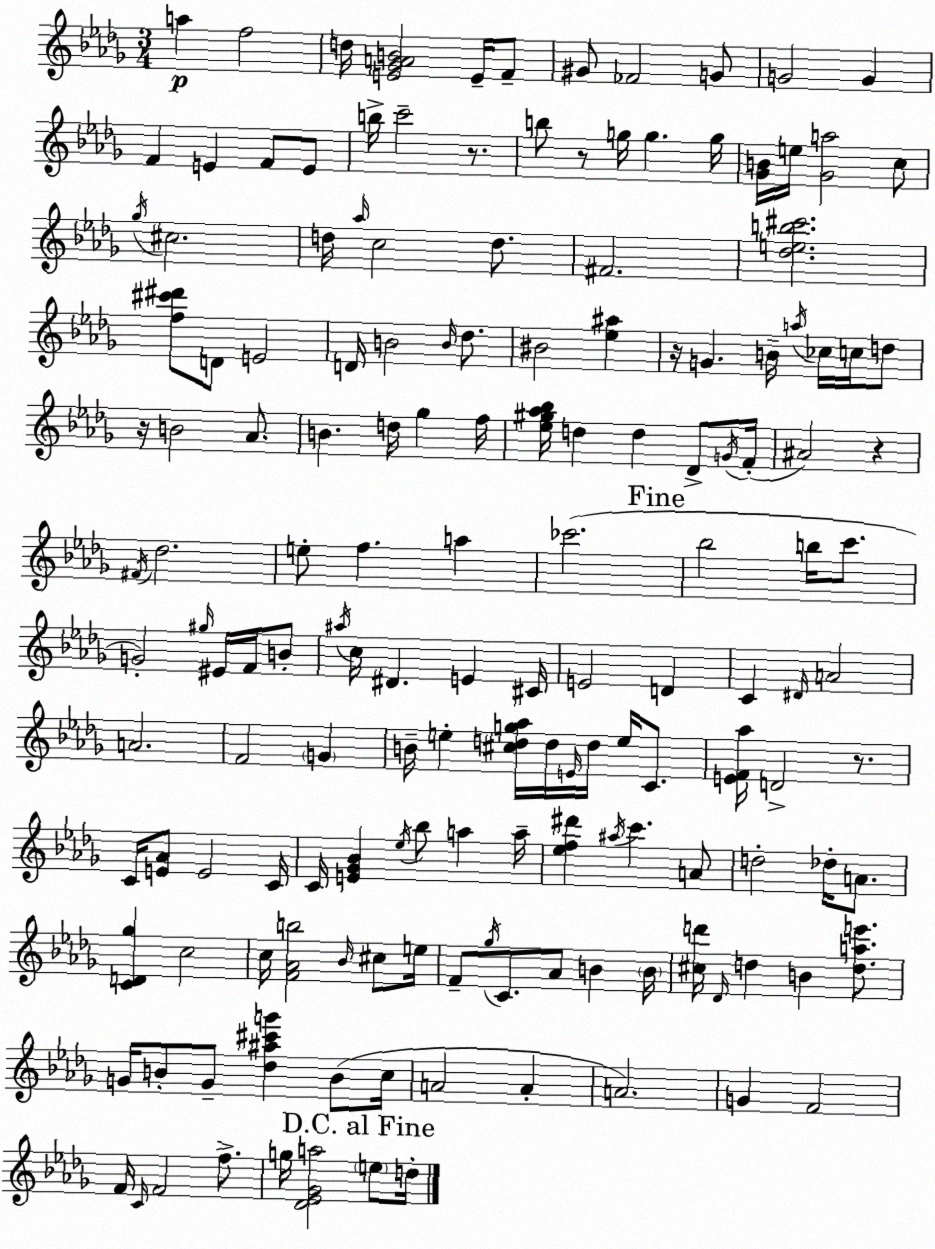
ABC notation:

X:1
T:
M:3/4
L:1/8
K:Bbm
!p!=a2 f4 | =d/2 [=EG=A=B]4 !tenuto!=E/2 !tenuto!F | ^G _F4 =G | =G4 =G2 |
F2 =E2 F =E | !accent!=b/2 !tenuto!c'4 z3/2 | =b z =g/2 =g3 =g/2 | [G=B]/2 =e/2 [G=a]4 c |
{/g/2} ^c6 | =d/2 {a/2} c4 =d3/2 | ^F6 | [d=e=b^c']6 |
[f^c'^d'] =D =E4 | =D/2 =B4 {=B/2} _d3/2 | ^B4 [e^a]2 | z/2 =G3 !tenuto!=B/2 {/=a/2} _c/2 =c/2 =d |
z/2 =B4 A3/2 | =B3 =d/2 g2 f/2 | [e^gab]/2 =d2 =d2 !accent!_D {/=G/2} (.F/2 | ^A4) z2 |
{/^F/2} d6 | .=e f3 =a2 | (_c'6 "^Fine"| b4 =b/2 c'3/2 |
.=G4) {^g/2} ^E/2 F/2 .=B | {/^a/2} c/2 ^D3 =E2 ^C/2 | =E4 =D2 | C2 {^D/2} =A4 |
=A6 | F4 =G2 | !tenuto!=B/2 .=e2 [^c=d=ga]/2 =d/2 {=E/2} =d/2 =e/2 =C3/2 | [=EFa]/2 !accent!=D4 z3/2 |
C/2 [=EA] =E4 C/2 | C/2 [=EGB]2 {/_e/2} b =a2 !tenuto!=a/2 | [ef^d']2 {/^a/2} c'3 =A | .=d4 ._d/2 =A3/2 |
[C=Dg]2 c4 | c/2 [FA=b]4 {_B/2} ^c =e/2 | !tenuto!F {/g/2} C3/2 A =B2 =B/2 | [^c=d']/2 {_D/2} =d2 =B2 [=d=a=e']3/2 |
=G/2 .=B !tenuto!=G [d^a^c'=g']2 (=B =c/2 | =A4 .=A2 | =A6) | =G2 F4 |
F/2 {C/2} F4 !accent!f3/2 | =g/2 [DE_G=a]4 =e .=d/2 "^D.C. al Fine"|]